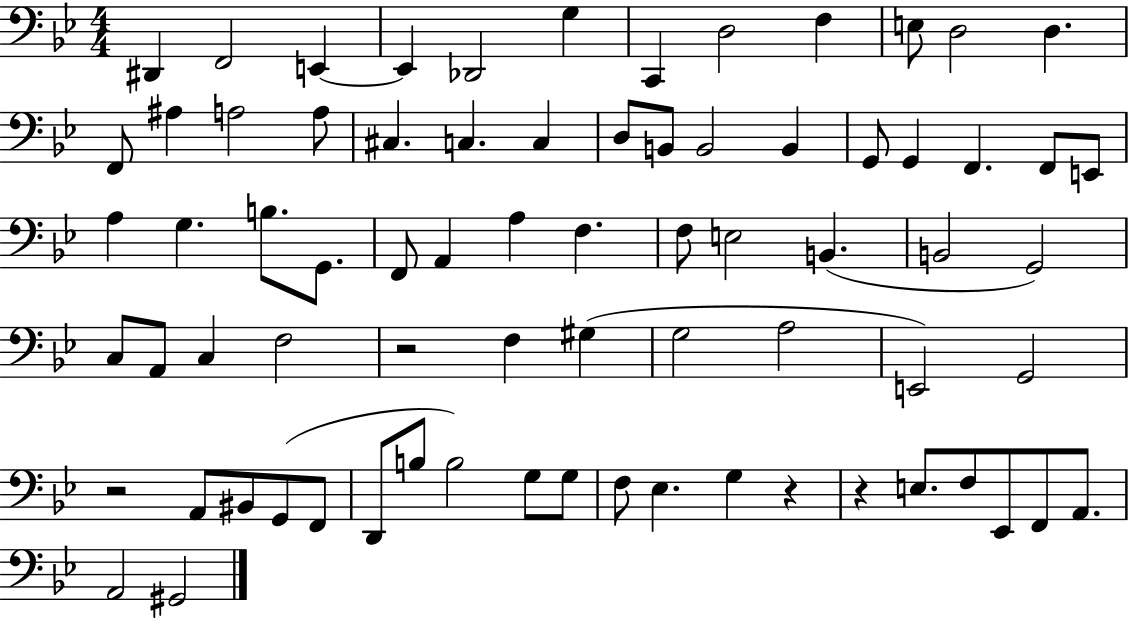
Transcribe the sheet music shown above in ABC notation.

X:1
T:
M:4/4
L:1/8
K:Bb clef=bass
^D,,2 F,,4 =E,,2- | =E,,2 _D,,4 G,2 | C,,2 D,4 F,2 | =E, D,4 D,3 |
F,, ^A,2 =A,4 =A, | ^C,3 =C,3 =C,2 | D, =B,, =B,,4 =B,,2 | G,, G,,2 F,,3 F,, =E,, |
A,2 G,3 =B,3/2 G,,3/2 | F,, A,,2 A,2 F,3 | F, =E,4 (=B,,3 | =B,,4 G,,4) |
C, A,, C,2 F,4 | z4 F,2 (^G,2 | G,4 A,4 | =E,,4) G,,4 |
z4 A,, ^B,, (G,, F,, | D,, =B, =B,4) G, G, | F, E,3 G,2 z2 | z2 =E,3/2 F, _E,, F,, A,,3/2 |
A,,4 ^G,,4 |]